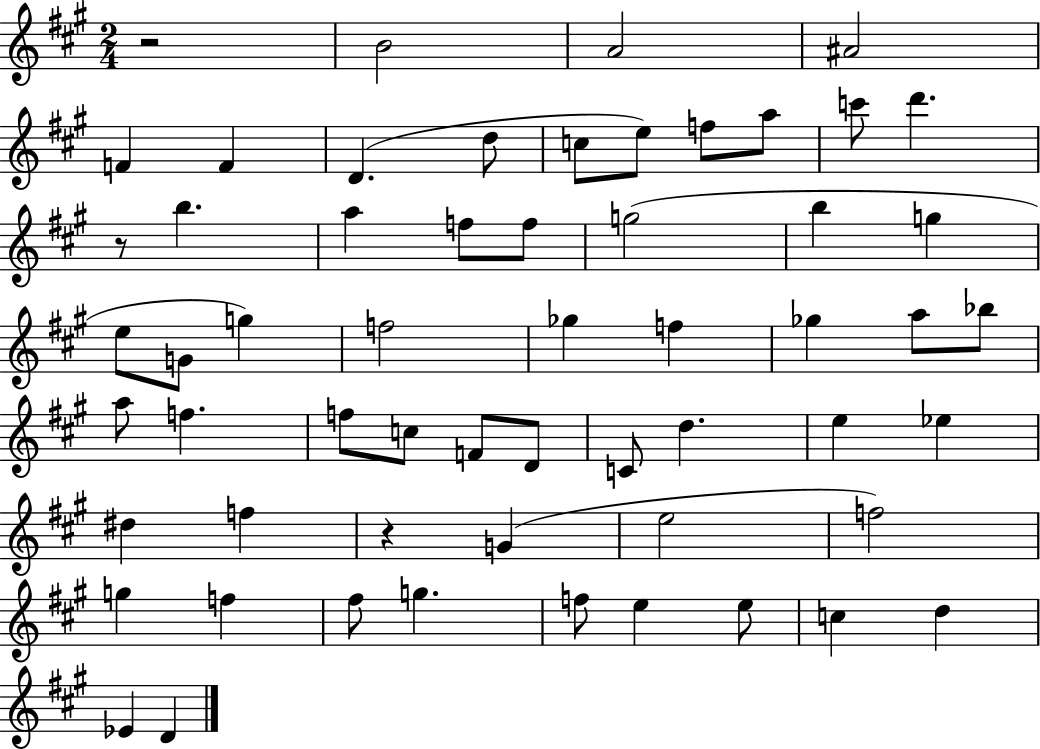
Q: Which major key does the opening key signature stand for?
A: A major